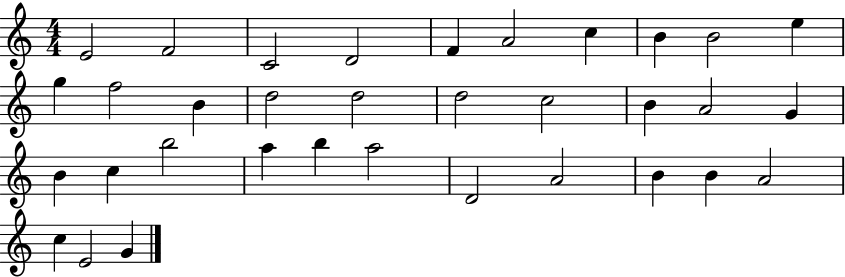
E4/h F4/h C4/h D4/h F4/q A4/h C5/q B4/q B4/h E5/q G5/q F5/h B4/q D5/h D5/h D5/h C5/h B4/q A4/h G4/q B4/q C5/q B5/h A5/q B5/q A5/h D4/h A4/h B4/q B4/q A4/h C5/q E4/h G4/q